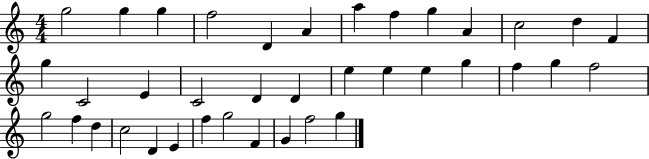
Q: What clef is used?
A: treble